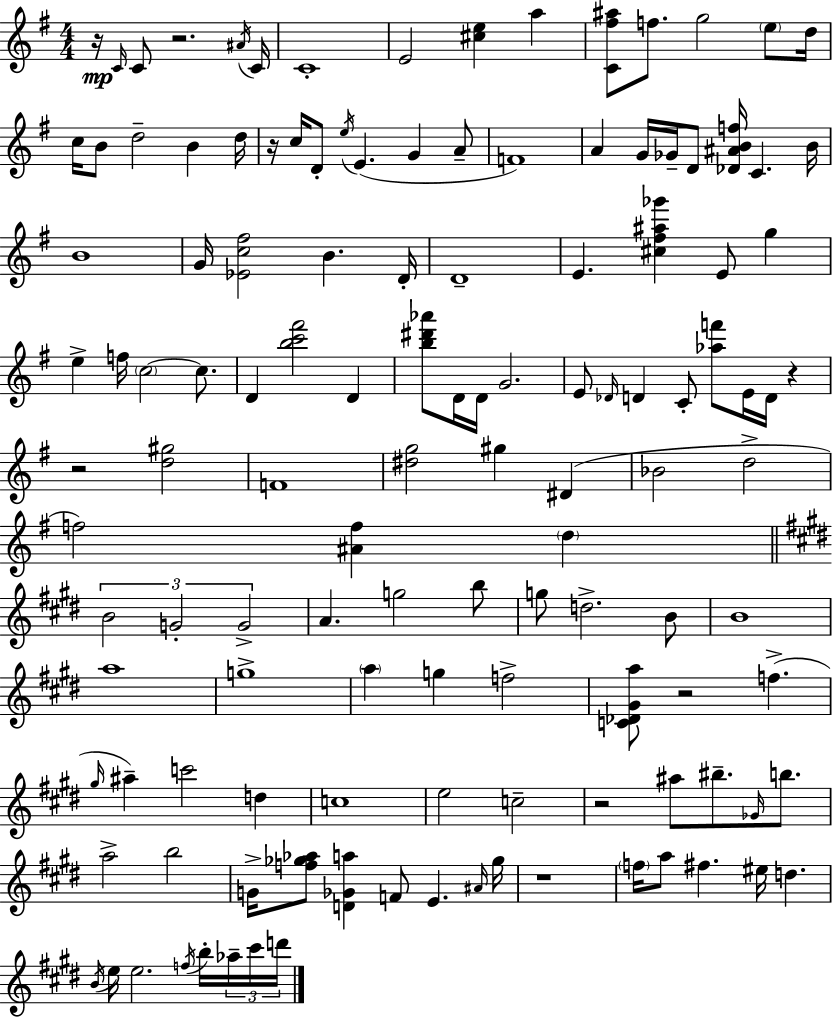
{
  \clef treble
  \numericTimeSignature
  \time 4/4
  \key e \minor
  r16\mp \grace { c'16 } c'8 r2. \acciaccatura { ais'16 } c'16 | c'1-. | e'2 <cis'' e''>4 a''4 | <c' fis'' ais''>8 f''8. g''2 \parenthesize e''8 d''16 | \break c''16 b'8 d''2-- b'4 d''16 | r16 c''16 d'8-. \acciaccatura { e''16 } e'4.( g'4 a'8-- | f'1) | a'4 g'16 ges'16-- d'8 <des' ais' b' f''>16 c'4. b'16 | \break b'1 | g'16 <ees' c'' fis''>2 b'4. d'16-. | d'1-- | e'4. <cis'' fis'' ais'' ges'''>4 e'8 g''4 | \break e''4-> f''16 \parenthesize c''2~ c''8. | d'4 <b'' c''' fis'''>2 d'4 | <b'' dis''' aes'''>8 d'16 d'16 g'2. | e'8 \grace { des'16 } d'4 c'8-. <aes'' f'''>8 e'16 d'16 r4 | \break r2 <d'' gis''>2 | f'1 | <dis'' g''>2 gis''4 dis'4( | bes'2 d''2-> | \break f''2) <ais' f''>4 \parenthesize d''4 | \bar "||" \break \key e \major \tuplet 3/2 { b'2 g'2-. g'2-> } | a'4. g''2 b''8 | g''8 d''2.-> b'8 | b'1 | \break a''1 | g''1-> | \parenthesize a''4 g''4 f''2-> | <c' des' gis' a''>8 r2 f''4.->( | \break \grace { gis''16 } ais''4--) c'''2 d''4 | c''1 | e''2 c''2-- | r2 ais''8 bis''8.-- \grace { ges'16 } b''8. | \break a''2-> b''2 | g'16-> <f'' ges'' aes''>8 <d' ges' a''>4 f'8 e'4. \grace { ais'16 } ges''16 | r1 | \parenthesize f''16 a''8 fis''4. eis''16 d''4. | \break \acciaccatura { b'16 } e''16 e''2. \acciaccatura { f''16 } b''16-. \tuplet 3/2 { aes''16-- cis'''16 d'''16 } | \bar "|."
}